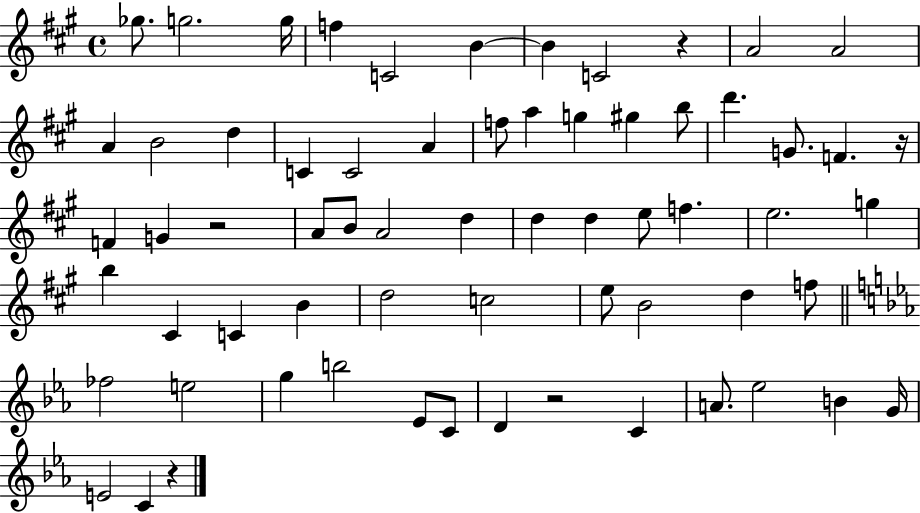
X:1
T:
M:C
L:1/8
K:A
_g3/2 =g6 =g/2 | =f2 =C4 B2- | B2 =C4 z2 | A4 A4 |
A2 B4 d2 | =C2 =C4 A2 | =f a2 =g2 ^g2 b | d'3 =G3/2 =F3 z/2 |
=F2 =G2 z4 | A B A4 d2 | d2 d2 e =f3 | e6 =g2 |
b2 C2 =C2 B2 | d4 =c4 | e B4 d2 =f ||
K:Cm
_f4 =e4 | g2 =b4 E C | D2 z4 C2 | =A3/2 e4 =B2 G/2 |
=E4 C2 z2 |]